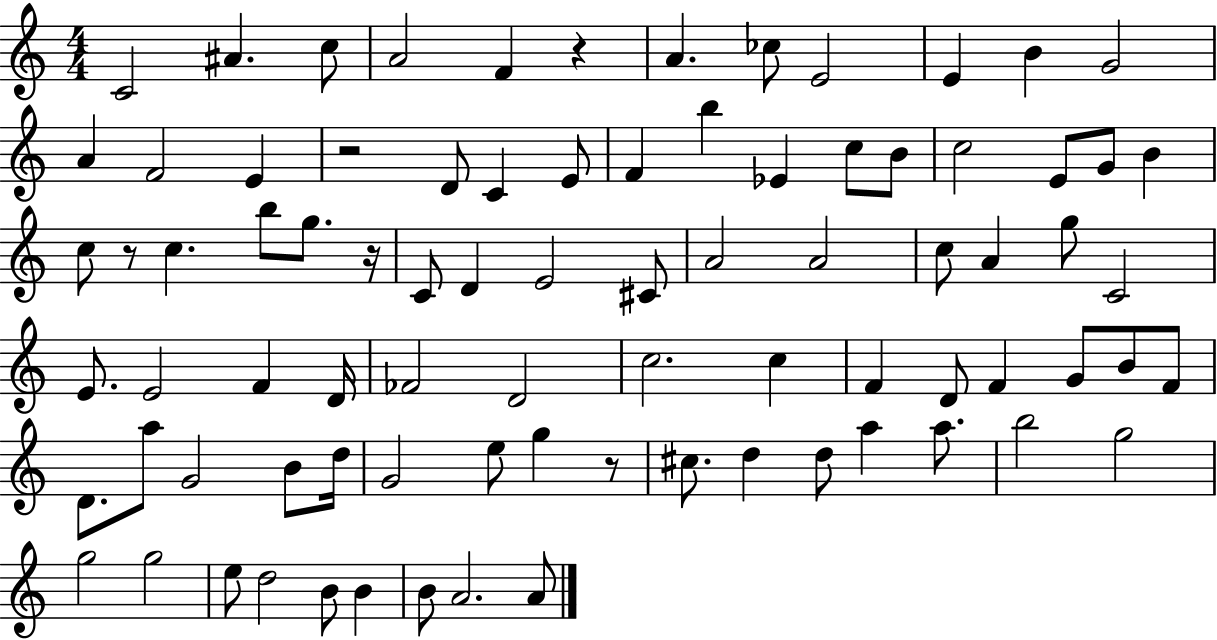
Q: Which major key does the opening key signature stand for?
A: C major